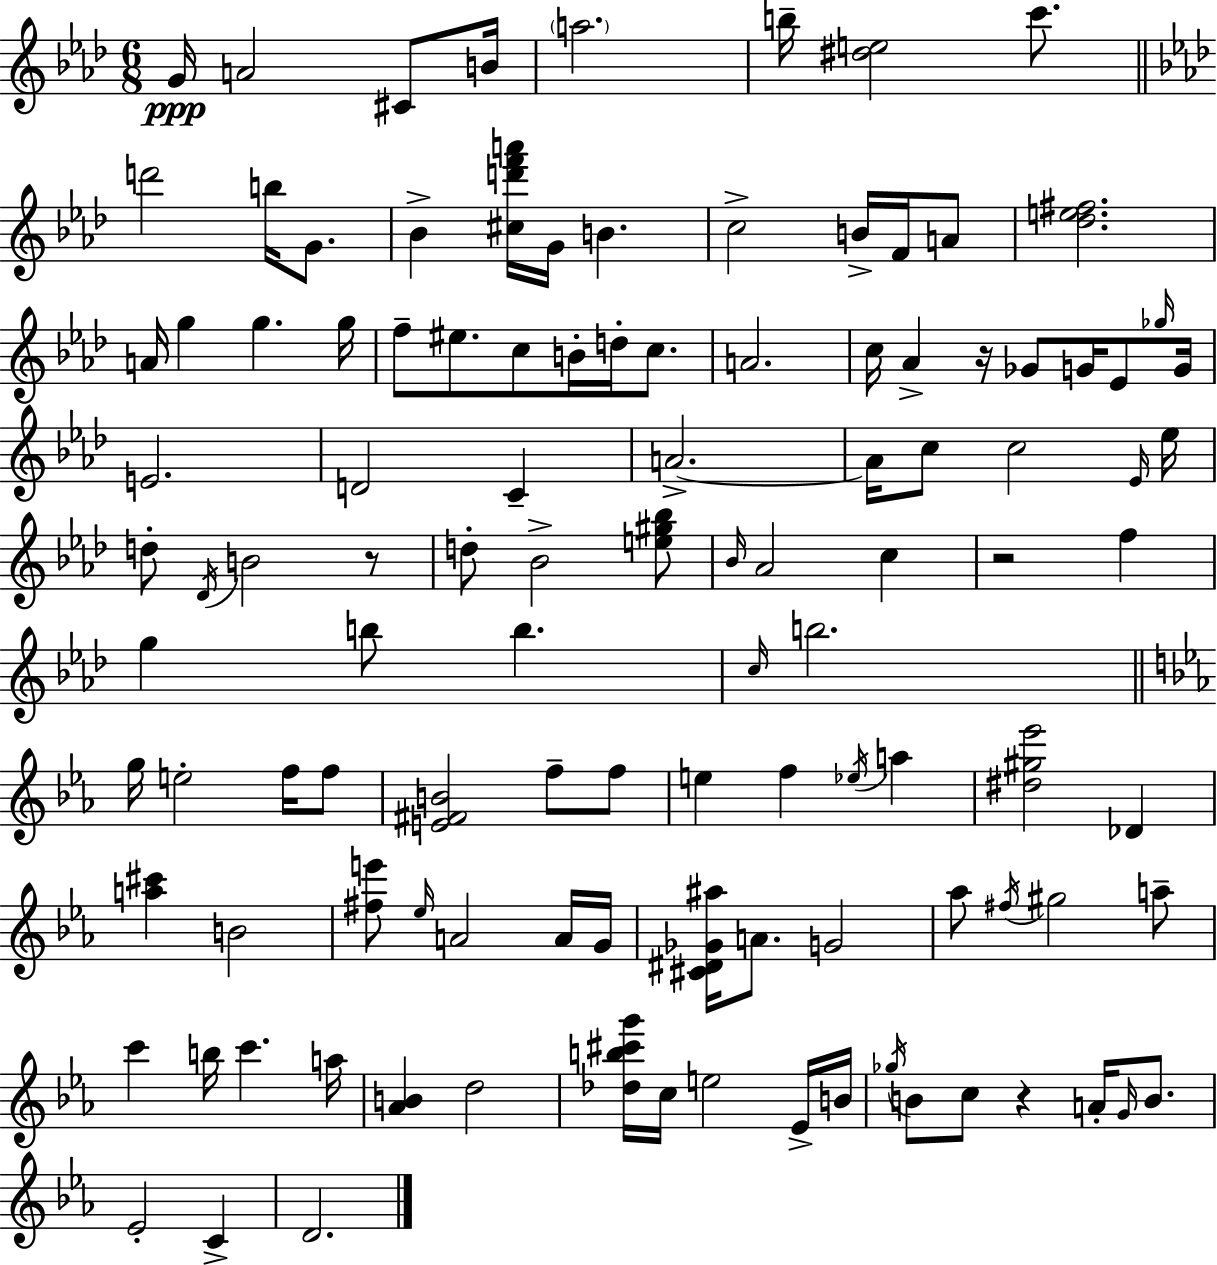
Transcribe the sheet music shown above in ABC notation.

X:1
T:
M:6/8
L:1/8
K:Ab
!ppp!G/2 =A4 ^C =B/2 | =a6 | !tenuto!=b/2 [^d=e]4 c'3/2 ||
K:Ab
=d'4 =b/2 G3/2 | !accent!B2 [^c=d'f'=a']/2 G/2 =B3 | !accent!c4 !accent!=B/2 F/2 =A | [d=e^f]6 |
=A/2 g2 g3 g/2 | !tenuto!f ^e3/2 c .=B/2 .=d/2 c3/2 | =A6 | c/2 !accent!A2 z/2 _G =G/2 E {_g/2} =G/2 |
=E6 | =D4 !tenuto!C2 | !accent!=A6- | =A/2 c c4 {E/2} e/2 |
.=d {/_D/2} =B4 z | .=d !accent!B4 [=e^gb] | {B/2} A4 c2 | z4 f2 |
g2 =b =b3 | {c/2} =b6 ||
K:Eb
g/2 .=e4 f/2 f | [=E^F=B]4 !tenuto!=f =f | =e2 f2 {/_e/2} =a2 | [^d^ge']4 _D2 |
[=a^c']2 =B4 | [^f=e'] {_e/2} =A4 =A/2 G/2 | [^C^D_G^a]/2 =A3/2 =G4 | a {/^f/2} ^g4 !tenuto!=a |
c'2 =b/2 c'3 =a/2 | [A=B]2 d4 | [_d=b^c'g']/2 =c/2 =e4 !accent!_E/2 =B/2 | {/_g/2} =B c z2 .=A/2 {=G/2} =B3/2 |
.E4 !accent!C2 | D6 |]